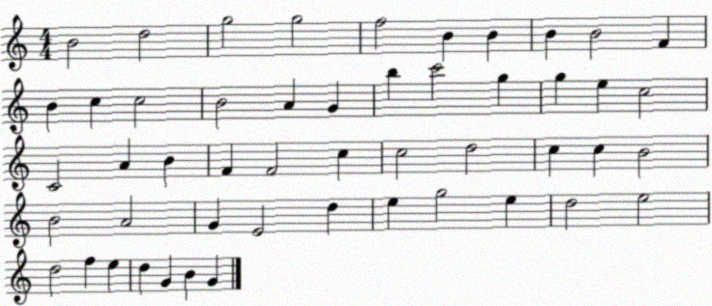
X:1
T:
M:4/4
L:1/8
K:C
B4 d4 | g4 g4 | f4 B2 B2 | B2 B4 F2 |
B2 c2 c4 | B4 A2 G2 | b2 c'4 g2 | g2 e2 c4 |
C4 A2 B2 | F2 F4 c2 | c4 d4 | c2 c2 B4 |
B4 A4 | G2 E4 d2 | e2 g4 e2 | d4 e4 |
d4 f2 e2 | d2 G2 B2 G2 |]